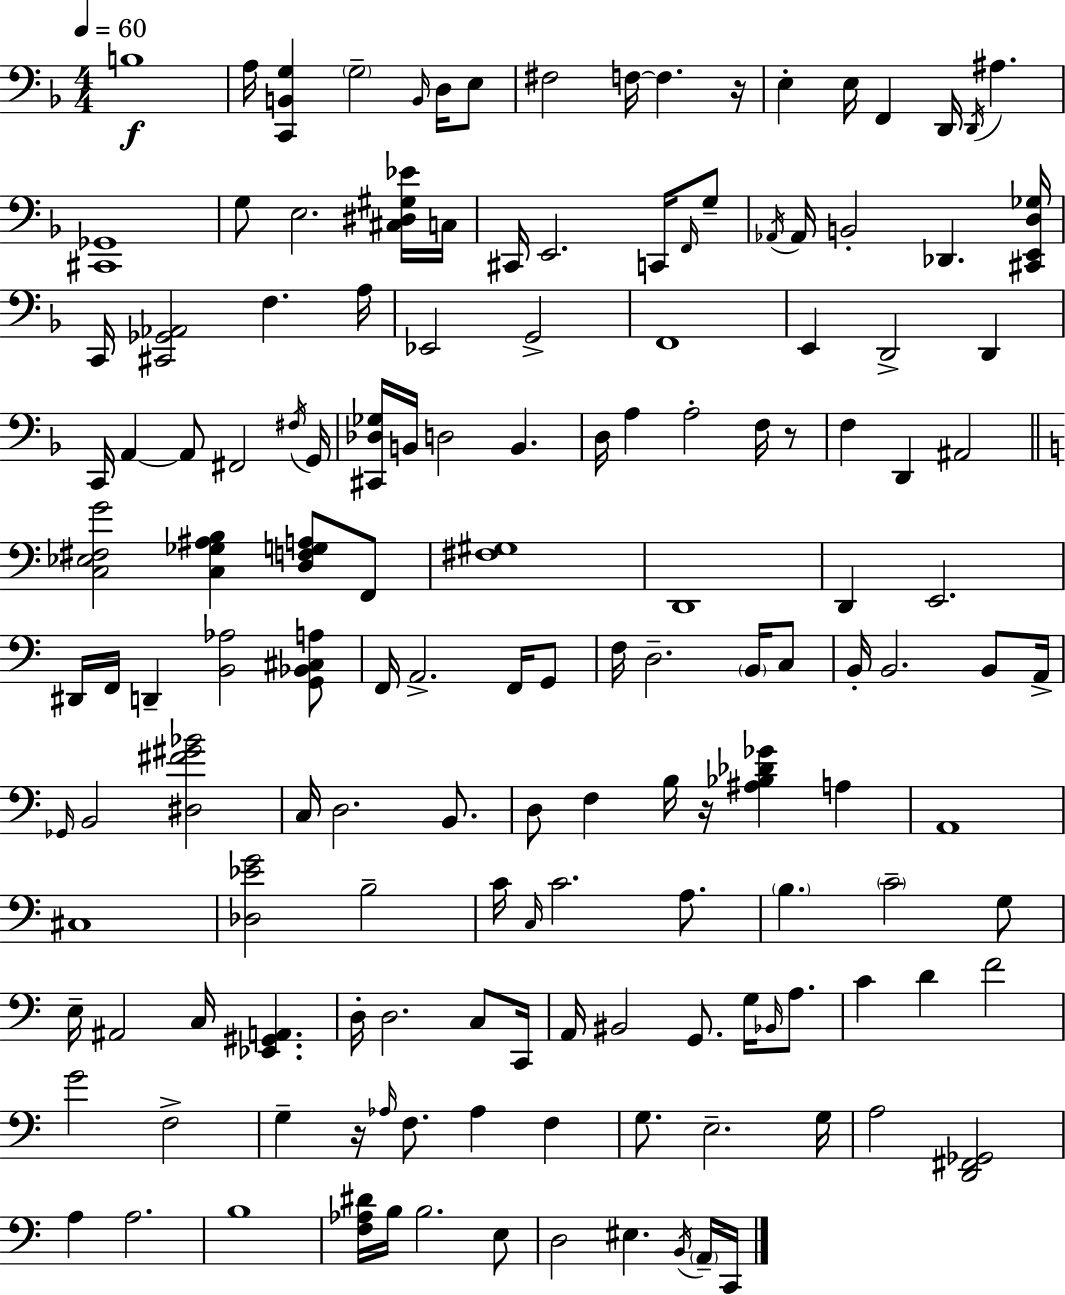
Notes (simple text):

B3/w A3/s [C2,B2,G3]/q G3/h {B2/s} D3/s E3/e F#3/h F3/s F3/q. R/s E3/q E3/s F2/q D2/s {D2/s} A#3/q. [C#2,Gb2]/w G3/e E3/h. [C#3,D#3,G#3,Eb4]/s C3/s C#2/s E2/h. C2/s {F2/s} G3/e {Ab2/s} Ab2/s B2/h Db2/q. [C#2,E2,D3,Gb3]/s C2/s [C#2,Gb2,Ab2]/h F3/q. A3/s Eb2/h G2/h F2/w E2/q D2/h D2/q C2/s A2/q A2/e F#2/h {F#3/s} G2/s [C#2,Db3,Gb3]/s B2/s D3/h B2/q. D3/s A3/q A3/h F3/s R/e F3/q D2/q A#2/h [C3,Eb3,F#3,G4]/h [C3,Gb3,A#3,B3]/q [D3,F3,G3,A3]/e F2/e [F#3,G#3]/w D2/w D2/q E2/h. D#2/s F2/s D2/q [B2,Ab3]/h [G2,Bb2,C#3,A3]/e F2/s A2/h. F2/s G2/e F3/s D3/h. B2/s C3/e B2/s B2/h. B2/e A2/s {Gb2/s} B2/h [D#3,F#4,G#4,Bb4]/h C3/s D3/h. B2/e. D3/e F3/q B3/s R/s [A#3,Bb3,Db4,Gb4]/q A3/q A2/w C#3/w [Db3,Eb4,G4]/h B3/h C4/s {C3/s} C4/h. A3/e. B3/q. C4/h G3/e E3/s A#2/h C3/s [Eb2,G#2,A2]/q. D3/s D3/h. C3/e C2/s A2/s B#2/h G2/e. G3/s {Bb2/s} A3/e. C4/q D4/q F4/h G4/h F3/h G3/q R/s {Ab3/s} F3/e. Ab3/q F3/q G3/e. E3/h. G3/s A3/h [D2,F#2,Gb2]/h A3/q A3/h. B3/w [F3,Ab3,D#4]/s B3/s B3/h. E3/e D3/h E#3/q. {B2/s} A2/s C2/s